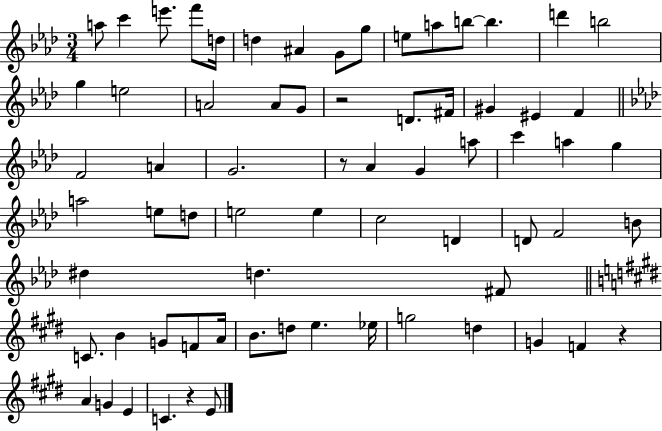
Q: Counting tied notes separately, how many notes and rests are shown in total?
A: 69